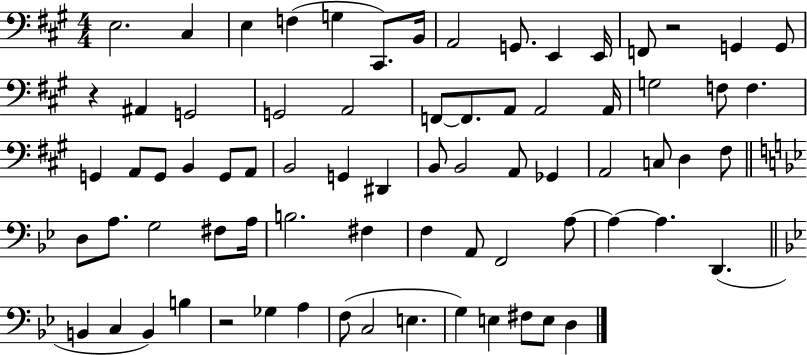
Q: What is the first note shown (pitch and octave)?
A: E3